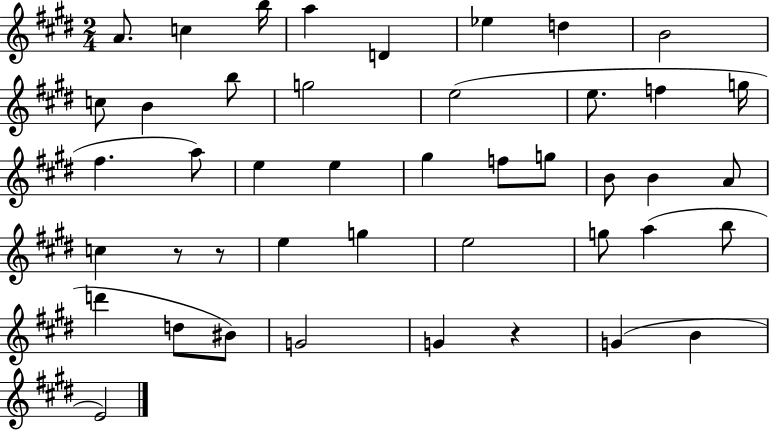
X:1
T:
M:2/4
L:1/8
K:E
A3/2 =c2 b/2 | a2 =D2 | _e2 =d2 | B4 |
=c B2 b | =g4 | (e4 | e3/2 =f2 =g/2 |
f3 a) | e2 e2 | g2 =f =g | B B2 A |
=c2 z z | e2 =g2 | e4 | =g (a2 b |
=d'2 =d ^B) | =G4 | =G2 z2 | (=G2 B2 |
E4) |]